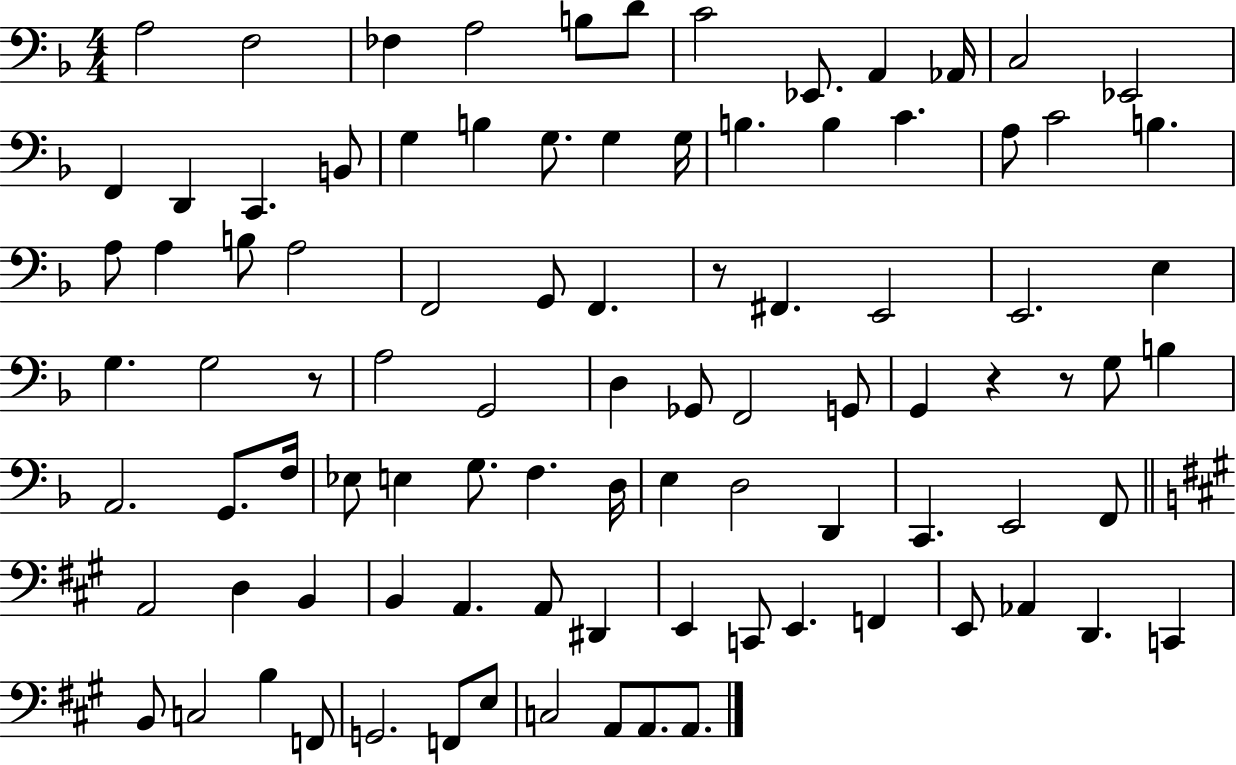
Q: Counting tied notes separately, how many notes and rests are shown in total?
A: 93